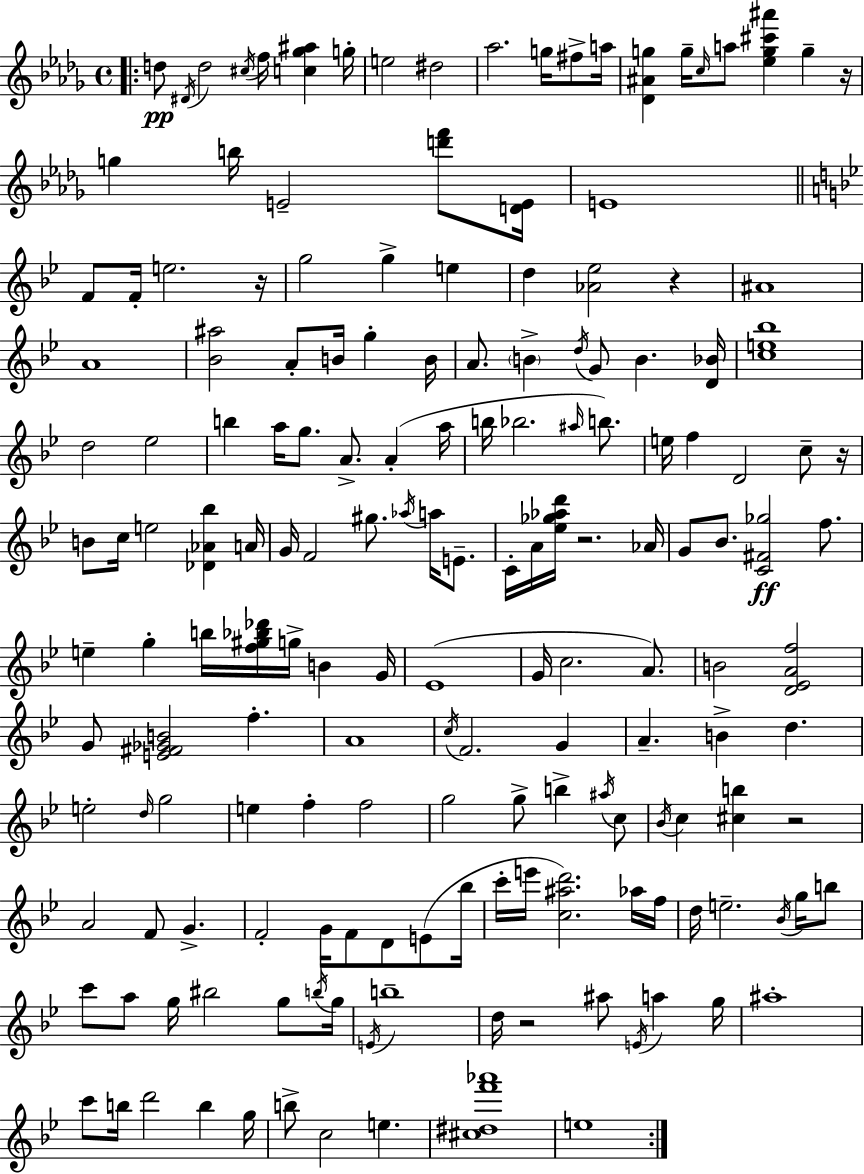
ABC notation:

X:1
T:
M:C
L:1/8
K:Bbm
|: !pp!=d {/^D/2} =d4 {/^c/2} f/2 [=cg^a]2 .=g/2 | =e4 ^d4 | a6 =g/2 !accent!^f =a/2 | [D^A=g]2 !tenuto!=g/2 {c/2} =a [e=g^c'^a']2 !tenuto!=g2 z/2 |
=g2 =b/2 !tenuto!=E4 [=d'f'] [=D=E]/2 | =E8 ||
K:Gm
F .F/2 =e6 z/2 | g4 !accent!g2 =e2 | d2 [_Ae]4 z2 | ^A8 |
A8 | [B^a]4 .=A =B/2 .g2 =B/2 | A3/2 !accent!=B2 {/d/2} G =B3 [D_B]/2 | [c=eb]8 |
d4 e4 | =b2 a/2 g3/2 !accent!A3/2 (.A2 a/2 | =b/2 _b6 {^a/2} =b3/2) | =e/2 f2 D4 !tenuto!c z/2 |
=B c/2 =e4 [_D_A_b]2 =A/2 | G/2 F4 ^g3/2 {/_a/2} =a/2 !tenuto!=E3/2 | .C/2 A/2 [e_g_ad']/2 z6 _A/2 | G B3/2 !ff![C^F_g]4 =f3/2 |
!tenuto!=e2 .g2 =b/2 [f^g_b_d']/2 !accent!=g/2 =B2 =G/2 | (E8 | G/2 c6 A3/2) | =B4 [DEAf]4 |
G [=E^F_G=B]4 .=f3 | A8 | {/c/2} F6 G2 | !tenuto!A3 !accent!=B2 d3 |
.=e4 {d/2} g4 | =e2 .f2 f4 | g4 !accent!g !accent!=b2 {/^a/2} c | {/B/2} c2 [^c=b]2 z4 |
A4 F !accent!G3 | .F4 G/2 F D (=E b/2 | .c'/2 =e'/2 [c^ad']6) _a/2 f/2 | d/2 !tenuto!=e6 {/B/2} g/2 =b |
c' a g/2 ^b4 g {/=b/2} g/2 | {/=E/2} !tenuto!=b8 | d/2 z4 ^a {/=E/2} =a2 g/2 | .^a8 |
c' =b/2 d'4 =b2 g/2 | !accent!=b c4 =e3 | [^c^df'_a']8 | =e8 :|